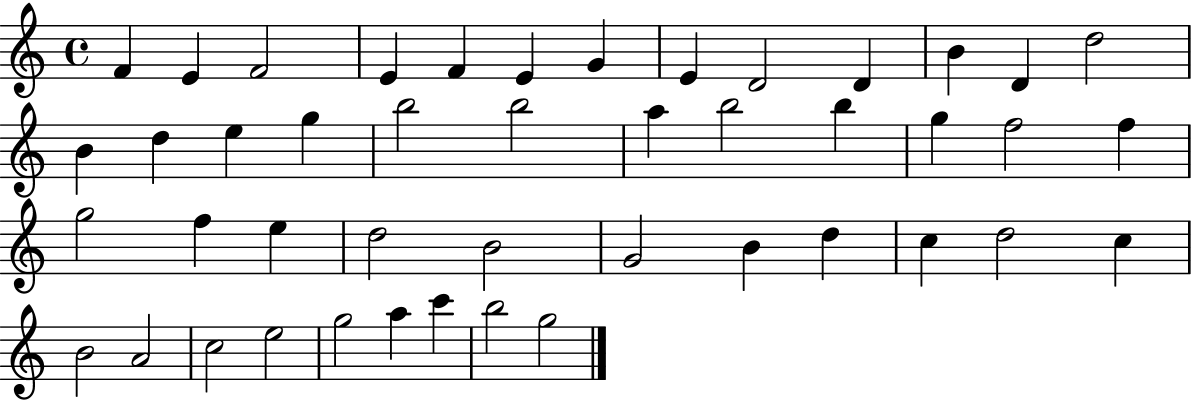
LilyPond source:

{
  \clef treble
  \time 4/4
  \defaultTimeSignature
  \key c \major
  f'4 e'4 f'2 | e'4 f'4 e'4 g'4 | e'4 d'2 d'4 | b'4 d'4 d''2 | \break b'4 d''4 e''4 g''4 | b''2 b''2 | a''4 b''2 b''4 | g''4 f''2 f''4 | \break g''2 f''4 e''4 | d''2 b'2 | g'2 b'4 d''4 | c''4 d''2 c''4 | \break b'2 a'2 | c''2 e''2 | g''2 a''4 c'''4 | b''2 g''2 | \break \bar "|."
}